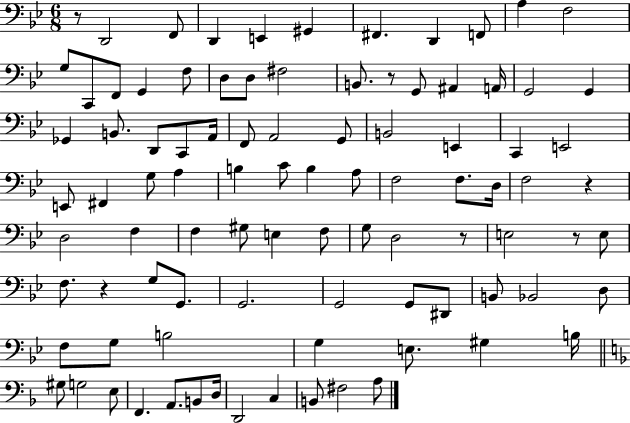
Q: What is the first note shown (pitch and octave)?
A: D2